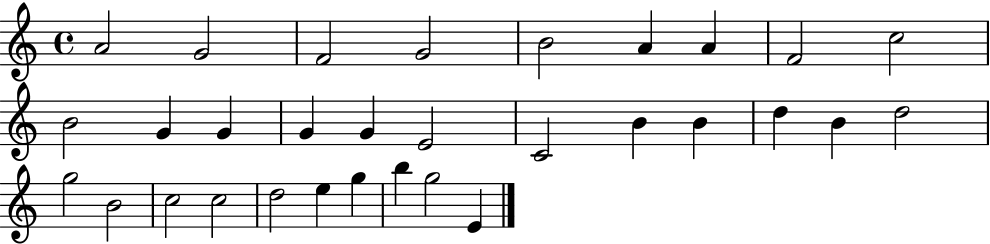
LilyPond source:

{
  \clef treble
  \time 4/4
  \defaultTimeSignature
  \key c \major
  a'2 g'2 | f'2 g'2 | b'2 a'4 a'4 | f'2 c''2 | \break b'2 g'4 g'4 | g'4 g'4 e'2 | c'2 b'4 b'4 | d''4 b'4 d''2 | \break g''2 b'2 | c''2 c''2 | d''2 e''4 g''4 | b''4 g''2 e'4 | \break \bar "|."
}